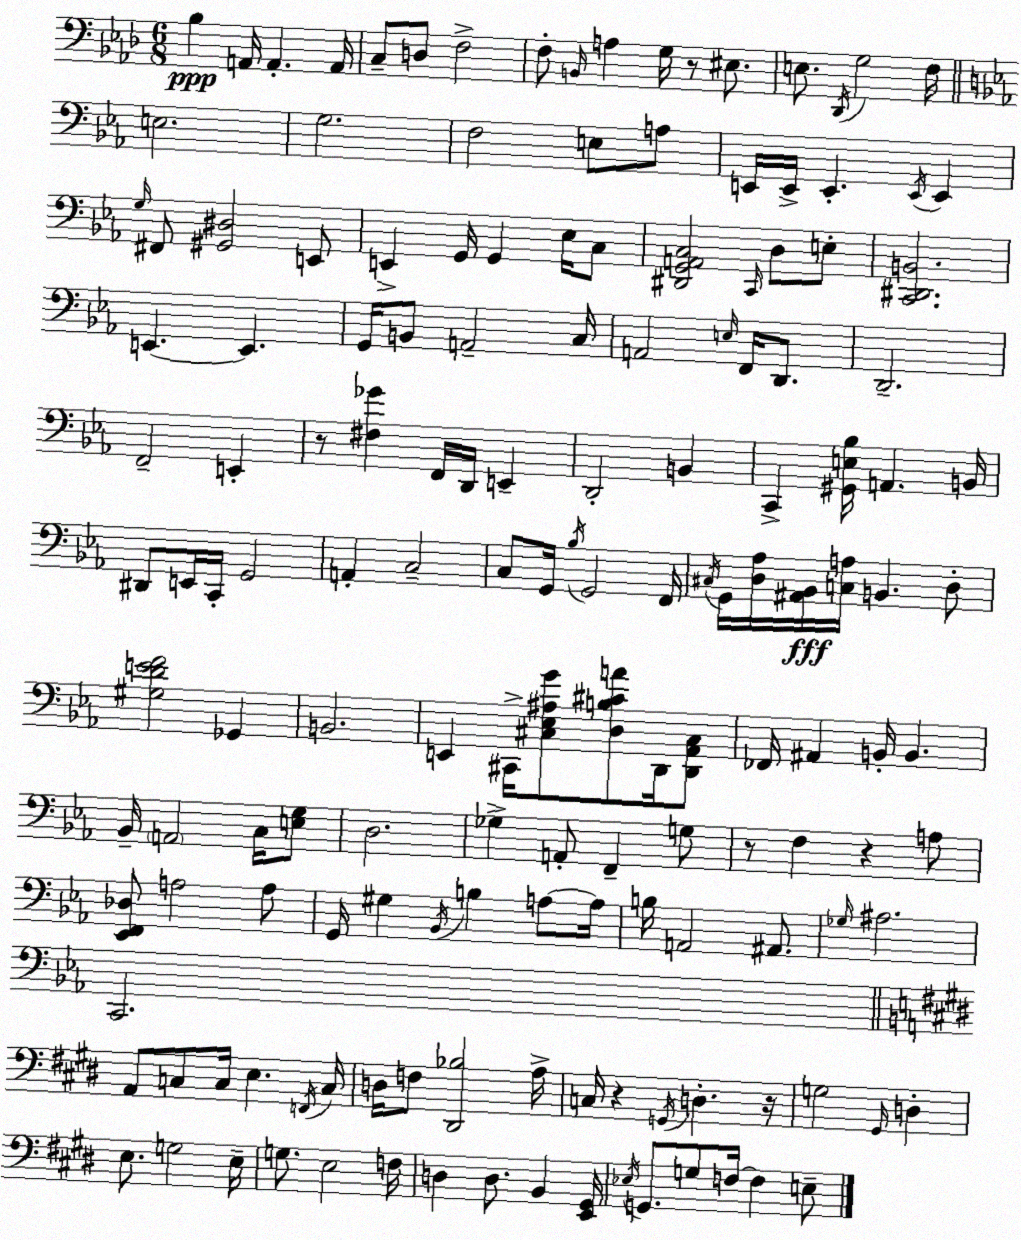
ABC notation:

X:1
T:
M:6/8
L:1/8
K:Ab clef=bass
!ppp!B,2 =A,,/2 .=A,,3 =A,,/2 | !tenuto!C, =D, !accent!F,4 | .F, {=B,,/2} =A,2 G,/2 z ^E,3/2 | =E,3/2 {/D,,/2} G,4 F,/2 ||
K:Eb clef=bass
=E,6 | G,6 | F,4 =E, =A, | =E,,/2 !accent!=E,,/2 .=E,,3 {/=E,,/2} =E,,2 |
{G,/2} ^F,, [^G,,^D,]4 =E,, | !accent!=E,,2 G,,/2 G,,2 _E,/2 C, | [^D,,G,,=A,,C,]4 {C,,/2} =D, .=E, | [C,,^D,,=B,,]6 |
=E,,3- =E,,3 | G,,/2 =B,, !tenuto!=A,,4 C,/2 | =A,,4 {=E,/2} F,,/2 D,,3/2 | !tenuto!D,,6 |
!tenuto!F,,4 .=E,,2 | z [^F,_G]2 =F,,/2 D,,/2 !tenuto!=E,,2 | .D,,4 =B,,2 | !accent!C,,2 [^G,,=E,B,]/2 =A,,3 =B,,/2 |
^D,, =E,,/2 .C,,/2 G,,4 | .=A,,2 !tenuto!C,4 | C, G,,/2 {/B,/2} G,,4 F,,/2 | {/^C,/2} G,,/2 [D,A,]/2 !fff![^A,,B,,]/2 [=C,=A,]/2 =B,,3 .D, |
[^G,D=EF]4 _G,,2 | =B,,6 | =E,,2 !accent!^C,,/2 [^C,_E,^A,G] [D,=B,^C=A] D,,/2 [D,,_A,,^C,] | _F,,/2 ^A,,2 .=B,,/2 =B,,3 |
!tenuto!B,,/2 =A,,4 C,/2 [=E,G,] | D,6 | !accent!_G,2 .=A,, !tenuto!F,,2 =G, | z F,2 z2 =A, |
[E,,F,,_D,] =A,4 =A, | G,,/2 ^G,2 {/B,,/2} =B,2 =A,- =A,/2 | =B,/2 =A,,4 ^A,,3/2 | {_G,/2} ^A,6 |
C,,6 ||
K:E clef=bass
A,, =C, =C,/2 E,3 {/=F,,/2} =C,/2 | =D,/2 =F, [^D,,_B,]4 !accent!A,/2 | =C,/2 z2 {/=G,,/2} .=D,3 z/2 | =G,4 {^G,,/2} .=D,2 |
E,3/2 =G,4 !tenuto!E,/2 | =G,3/2 E,4 =F,/2 | =D,2 =D,3/2 B,,2 [E,,G,,]/2 | {/_E,/2} =G,,3/2 =G, =F,/2- =F,2 !tenuto!=E, |]